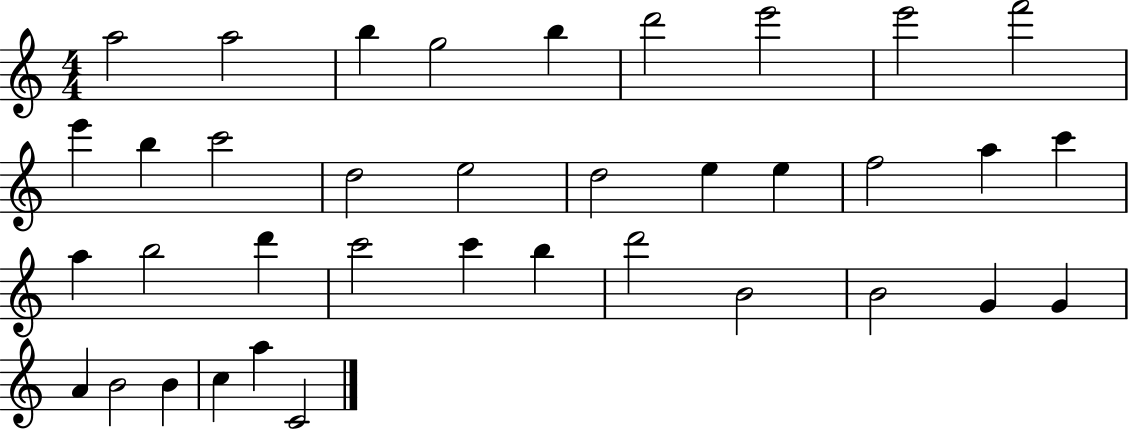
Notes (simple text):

A5/h A5/h B5/q G5/h B5/q D6/h E6/h E6/h F6/h E6/q B5/q C6/h D5/h E5/h D5/h E5/q E5/q F5/h A5/q C6/q A5/q B5/h D6/q C6/h C6/q B5/q D6/h B4/h B4/h G4/q G4/q A4/q B4/h B4/q C5/q A5/q C4/h